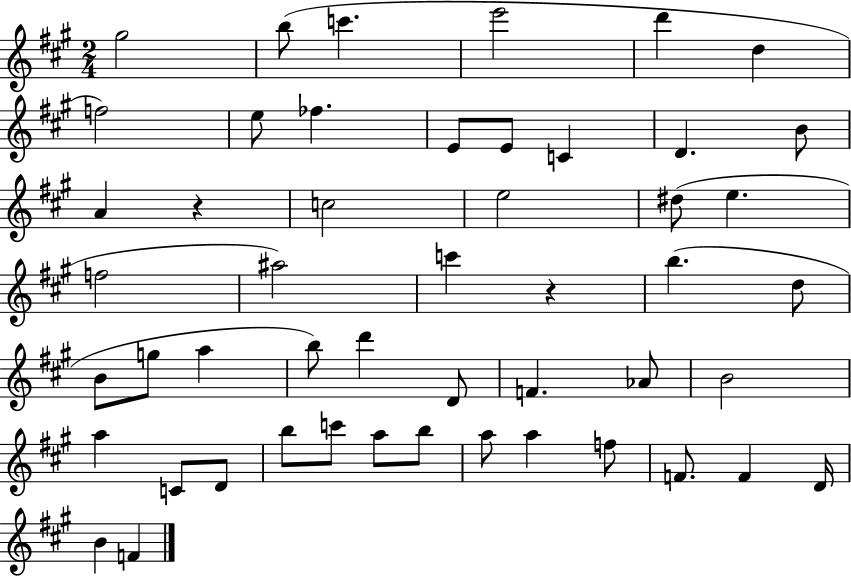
G#5/h B5/e C6/q. E6/h D6/q D5/q F5/h E5/e Fb5/q. E4/e E4/e C4/q D4/q. B4/e A4/q R/q C5/h E5/h D#5/e E5/q. F5/h A#5/h C6/q R/q B5/q. D5/e B4/e G5/e A5/q B5/e D6/q D4/e F4/q. Ab4/e B4/h A5/q C4/e D4/e B5/e C6/e A5/e B5/e A5/e A5/q F5/e F4/e. F4/q D4/s B4/q F4/q